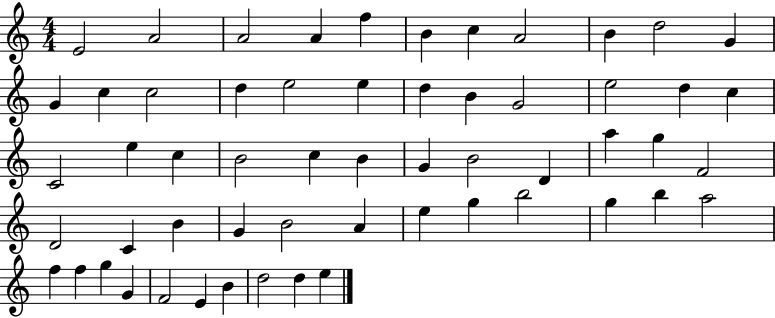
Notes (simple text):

E4/h A4/h A4/h A4/q F5/q B4/q C5/q A4/h B4/q D5/h G4/q G4/q C5/q C5/h D5/q E5/h E5/q D5/q B4/q G4/h E5/h D5/q C5/q C4/h E5/q C5/q B4/h C5/q B4/q G4/q B4/h D4/q A5/q G5/q F4/h D4/h C4/q B4/q G4/q B4/h A4/q E5/q G5/q B5/h G5/q B5/q A5/h F5/q F5/q G5/q G4/q F4/h E4/q B4/q D5/h D5/q E5/q